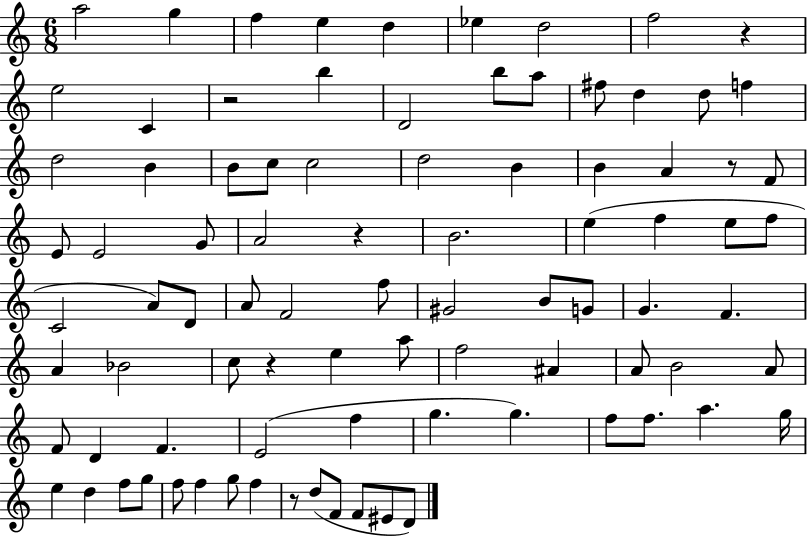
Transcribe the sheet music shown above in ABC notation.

X:1
T:
M:6/8
L:1/8
K:C
a4 g2 | f2 e2 d2 | _e2 d4 | f4 z2 |
e4 C2 | z4 b2 | D4 b a | ^f d2 d =f2 |
d4 B2 | B c c4 | d4 B2 | B2 A2 z F |
E E4 G | A4 z2 | B6 | (e2 f2 e f |
C4 A) D | A F4 f | ^G4 B =G | G3 F3 |
A2 _B4 | c z2 e2 a | f4 ^A2 | A B4 A |
F D2 F3 | (E4 f2 | g3 g3) | f f3/2 a3 g/2 |
e2 d2 f g | f f2 g f2 | z (d F F ^E D) |]